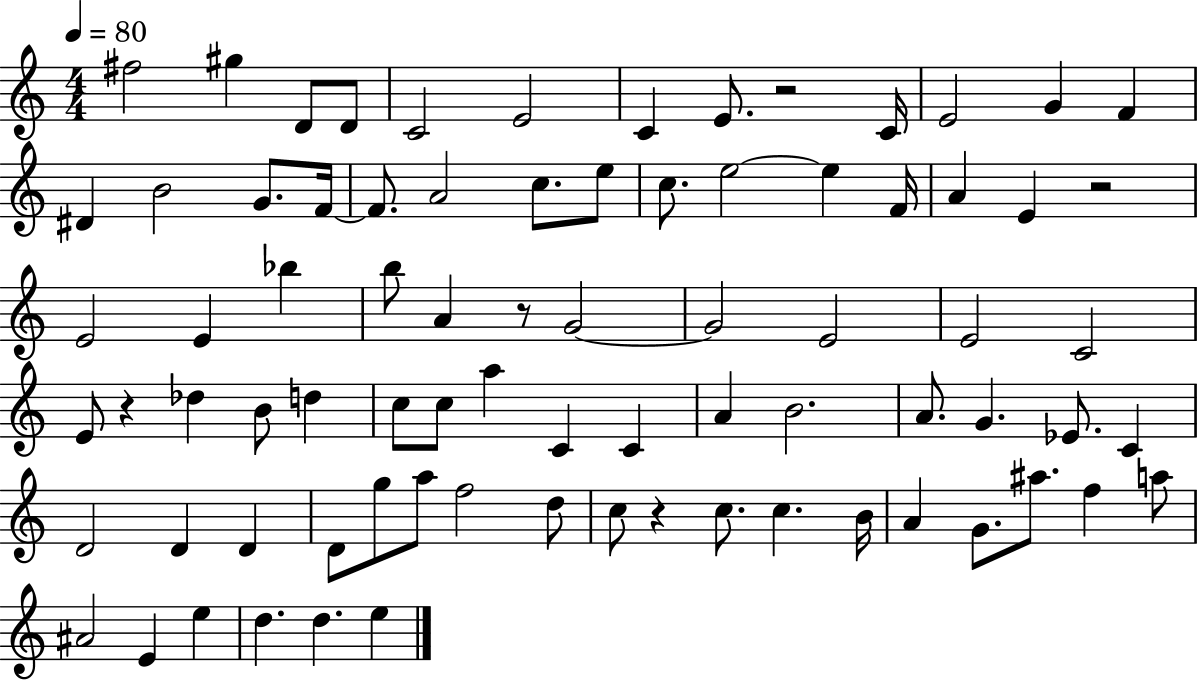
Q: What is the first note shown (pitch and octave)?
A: F#5